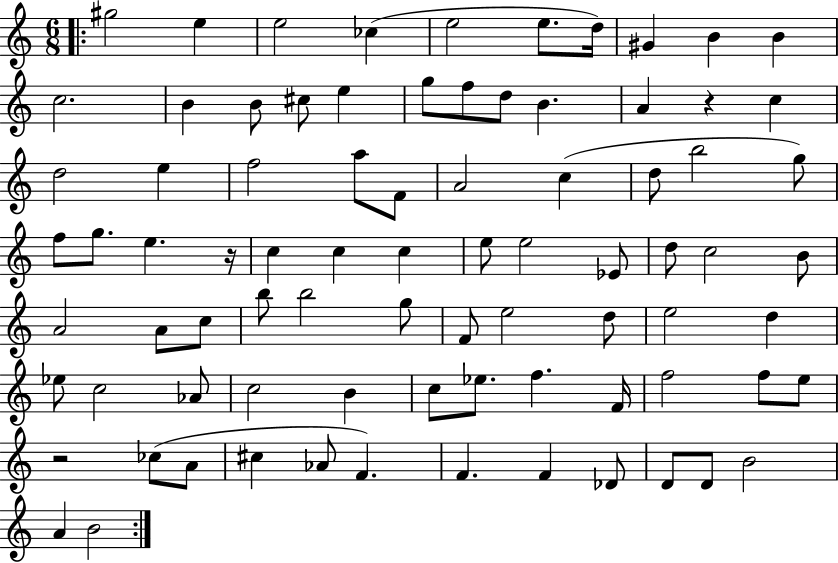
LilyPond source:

{
  \clef treble
  \numericTimeSignature
  \time 6/8
  \key c \major
  \repeat volta 2 { \bar ".|:" gis''2 e''4 | e''2 ces''4( | e''2 e''8. d''16) | gis'4 b'4 b'4 | \break c''2. | b'4 b'8 cis''8 e''4 | g''8 f''8 d''8 b'4. | a'4 r4 c''4 | \break d''2 e''4 | f''2 a''8 f'8 | a'2 c''4( | d''8 b''2 g''8) | \break f''8 g''8. e''4. r16 | c''4 c''4 c''4 | e''8 e''2 ees'8 | d''8 c''2 b'8 | \break a'2 a'8 c''8 | b''8 b''2 g''8 | f'8 e''2 d''8 | e''2 d''4 | \break ees''8 c''2 aes'8 | c''2 b'4 | c''8 ees''8. f''4. f'16 | f''2 f''8 e''8 | \break r2 ces''8( a'8 | cis''4 aes'8 f'4.) | f'4. f'4 des'8 | d'8 d'8 b'2 | \break a'4 b'2 | }
}